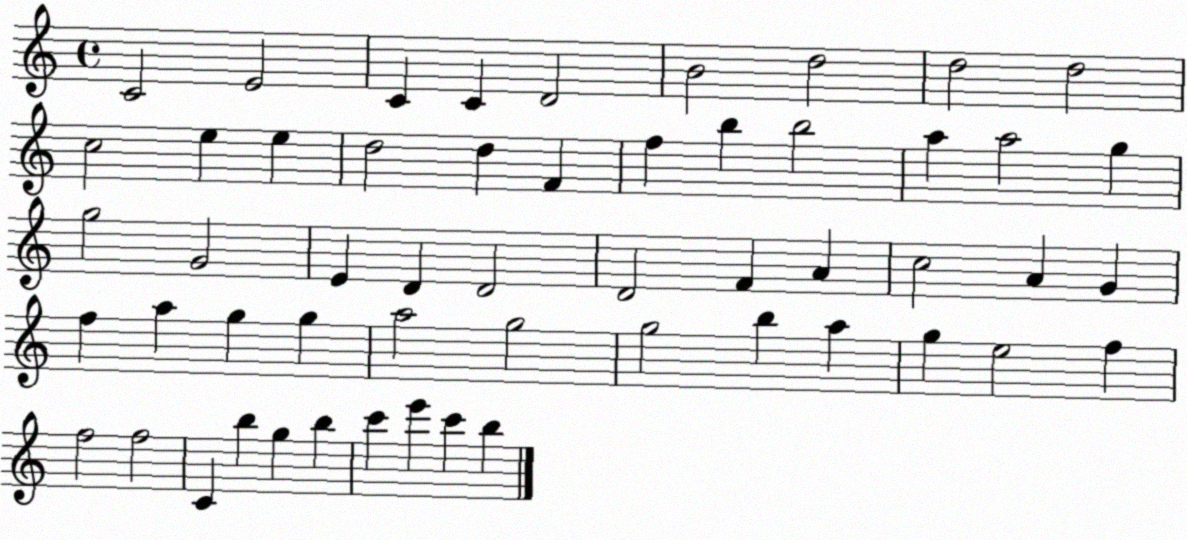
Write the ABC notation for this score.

X:1
T:
M:C
L:1/8
K:C
C4 E4 | C2 C2 D4 | B4 d4 | d4 d4 |
c4 e2 e2 | d4 d2 F2 | f2 b2 b4 | a2 a4 g2 |
g4 G4 | E2 D2 D4 | D4 F2 A2 | c4 A2 G2 |
f2 a2 g2 g2 | a4 g4 | g4 b2 a2 | g2 e4 f2 |
f4 f4 | C2 b2 g2 b2 | c'2 e'2 c'2 b2 |]